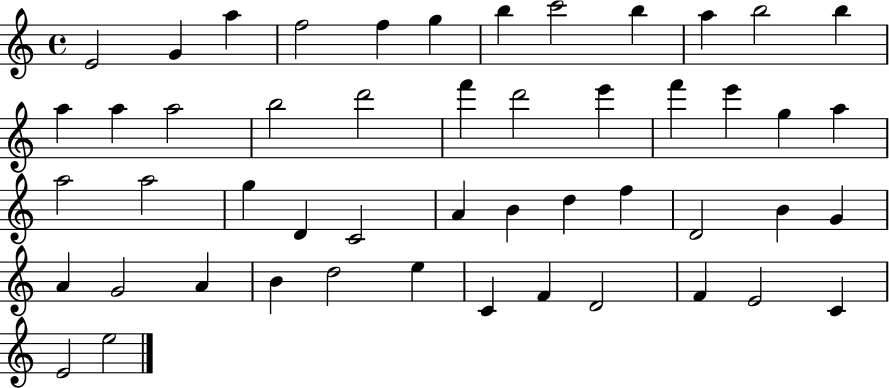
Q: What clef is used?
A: treble